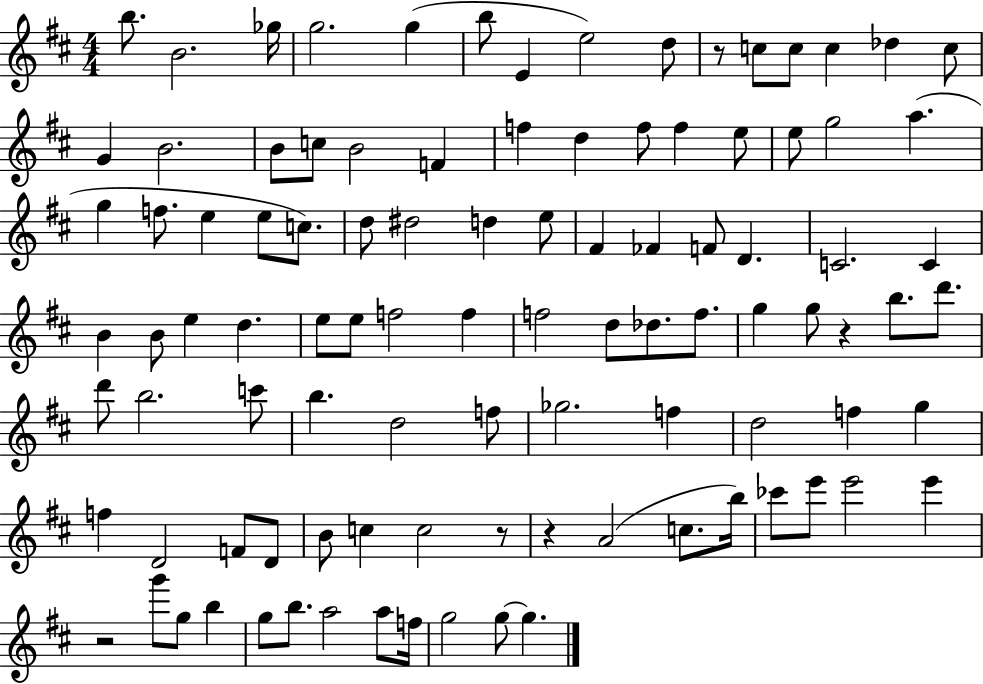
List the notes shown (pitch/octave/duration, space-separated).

B5/e. B4/h. Gb5/s G5/h. G5/q B5/e E4/q E5/h D5/e R/e C5/e C5/e C5/q Db5/q C5/e G4/q B4/h. B4/e C5/e B4/h F4/q F5/q D5/q F5/e F5/q E5/e E5/e G5/h A5/q. G5/q F5/e. E5/q E5/e C5/e. D5/e D#5/h D5/q E5/e F#4/q Fb4/q F4/e D4/q. C4/h. C4/q B4/q B4/e E5/q D5/q. E5/e E5/e F5/h F5/q F5/h D5/e Db5/e. F5/e. G5/q G5/e R/q B5/e. D6/e. D6/e B5/h. C6/e B5/q. D5/h F5/e Gb5/h. F5/q D5/h F5/q G5/q F5/q D4/h F4/e D4/e B4/e C5/q C5/h R/e R/q A4/h C5/e. B5/s Cb6/e E6/e E6/h E6/q R/h G6/e G5/e B5/q G5/e B5/e. A5/h A5/e F5/s G5/h G5/e G5/q.